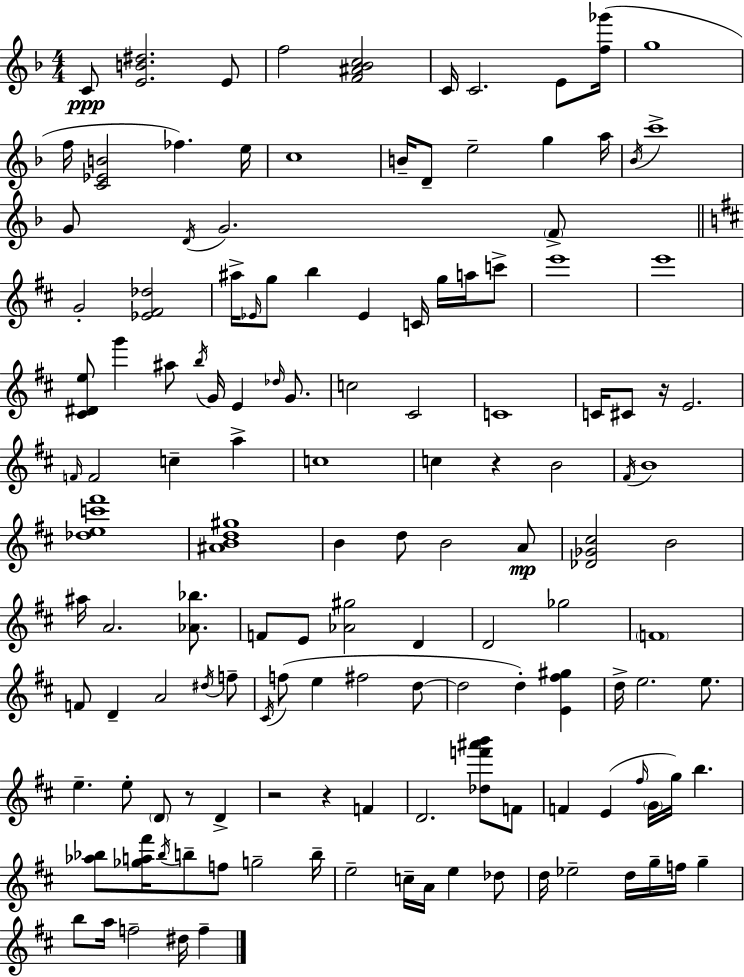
X:1
T:
M:4/4
L:1/8
K:Dm
!ppp!C [E=B^d]6 E | f4 [F^ABc]4 | C/2 C6 E ([f_g']/2 | g8 |
f/2 [C_E=B]4 _f3) =e/2 | c8 | !tenuto!=B/2 !tenuto!D !tenuto!e4 g2 a/2 | {/B/2} !accent!c'8 |
G {/D/2} G6 !accent!F ||
K:D
.G4 [_EF_d]4 | !accent!^a/2 {_E/2} g b2 _E2 =C/2 g/2 =a/2 !accent!=c' | e'8 | e'8 |
[C^De] g'2 ^a {/b/2} G/2 E2 {_d/2} G3/2 | =c4 ^C4 | =C8 | =C/2 ^C z/2 E6 |
{=F/2} =F4 !tenuto!=c2 !accent!a2 | =c8 | =c2 z2 B4 | {/F/2} B8 |
[_de=c'f']8 | [^ABd^g]8 | B2 d B4 !mp!A | [_D_Gc]4 B4 |
^a/2 =A6 [_A_b]3/2 | =F E [_A^g]4 D2 | D4 _g4 | =F8 |
=F !tenuto!D2 A4 {/^d/2} !tenuto!=f | {/C/2} (=f e2 ^f4 d- | d4 .d2) [Ef^g]2 | !accent!d/2 e6 e3/2 |
!tenuto!e3 .e D z !accent!D2 | z4 z2 =F2 | D6 [_d=f'^a'b'] =F | =F2 (E2 {^f/2} G/2 g/2) b3 |
[_a_b] [_g=af']/2 {/_b/2} !tenuto!=b =f !tenuto!=g4 !tenuto!=b/2 | !tenuto!e4 !tenuto!=c/2 A/2 e2 _d | d/2 !tenuto!_e4 d/2 !tenuto!g/2 =f/2 !tenuto!g2 | b a/2 !tenuto!=f4 ^d/2 !tenuto!=f2 |]